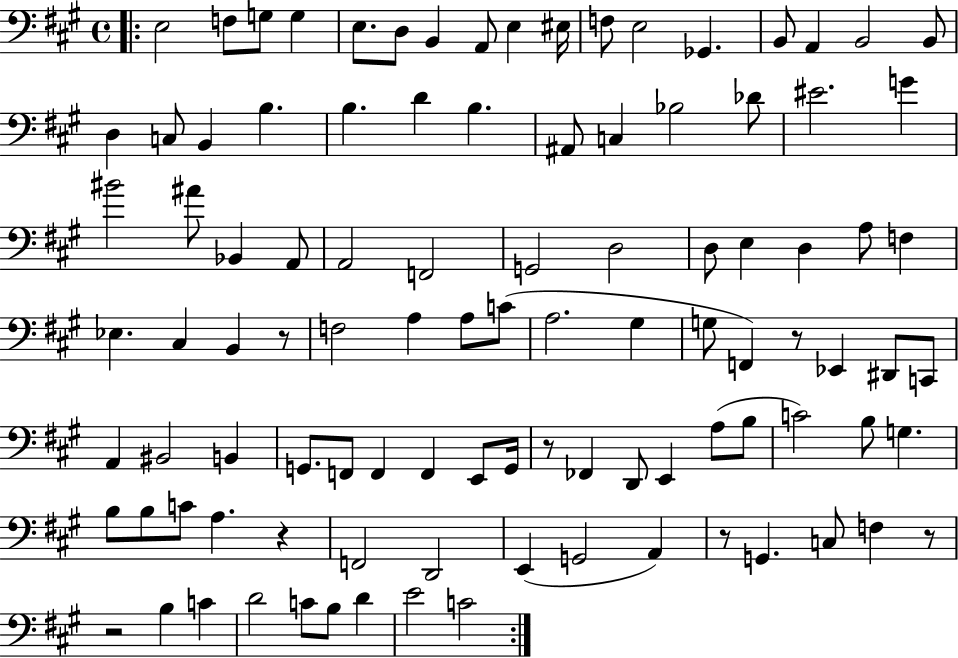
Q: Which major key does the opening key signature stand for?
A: A major